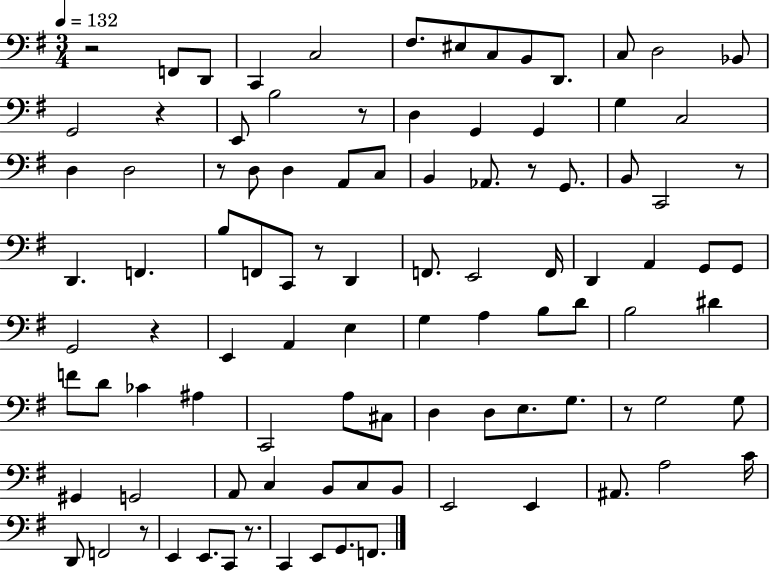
R/h F2/e D2/e C2/q C3/h F#3/e. E#3/e C3/e B2/e D2/e. C3/e D3/h Bb2/e G2/h R/q E2/e B3/h R/e D3/q G2/q G2/q G3/q C3/h D3/q D3/h R/e D3/e D3/q A2/e C3/e B2/q Ab2/e. R/e G2/e. B2/e C2/h R/e D2/q. F2/q. B3/e F2/e C2/e R/e D2/q F2/e. E2/h F2/s D2/q A2/q G2/e G2/e G2/h R/q E2/q A2/q E3/q G3/q A3/q B3/e D4/e B3/h D#4/q F4/e D4/e Cb4/q A#3/q C2/h A3/e C#3/e D3/q D3/e E3/e. G3/e. R/e G3/h G3/e G#2/q G2/h A2/e C3/q B2/e C3/e B2/e E2/h E2/q A#2/e. A3/h C4/s D2/e F2/h R/e E2/q E2/e. C2/e R/e. C2/q E2/e G2/e. F2/e.